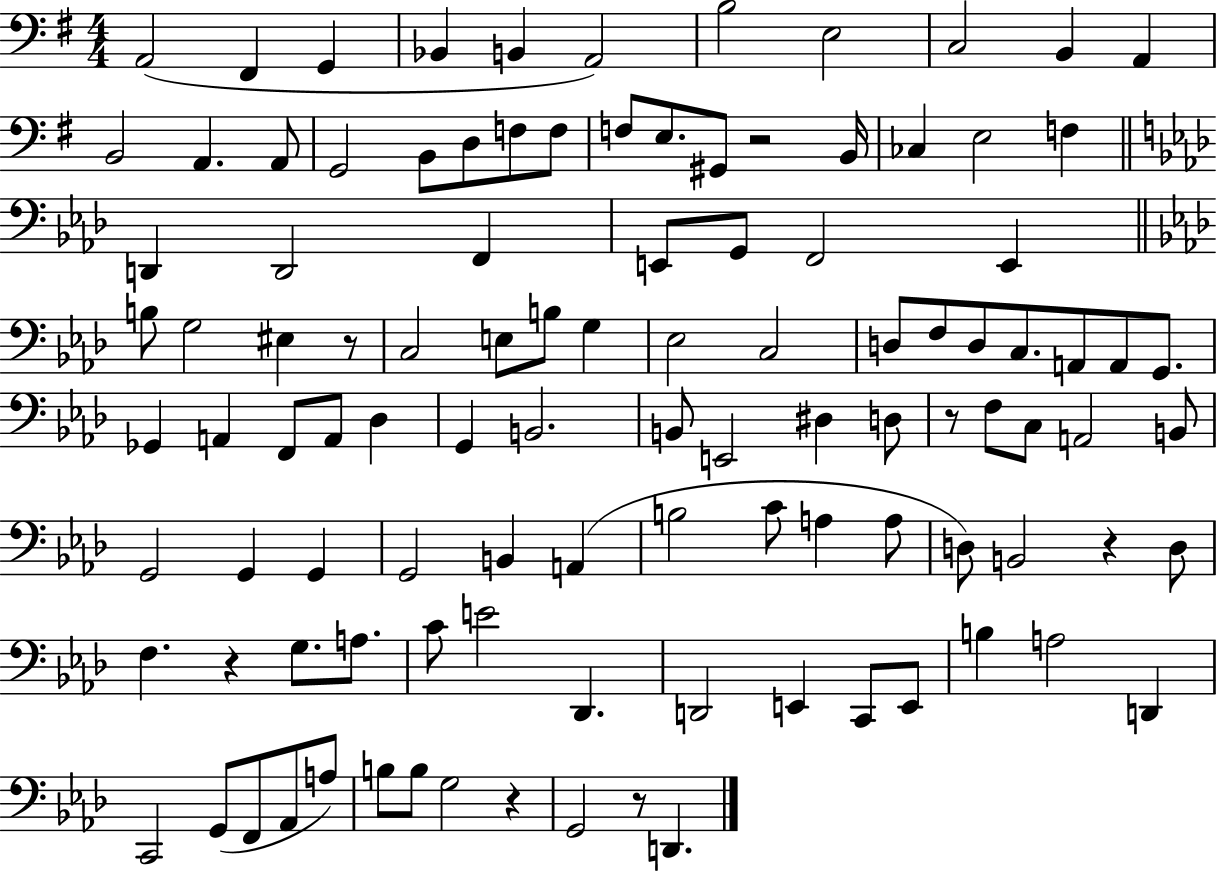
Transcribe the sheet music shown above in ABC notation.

X:1
T:
M:4/4
L:1/8
K:G clef=bass
(A,,4 F,,2 G,,2 | _B,,2 =B,,2 A,,4) | B,4 E,4 | C,4 B,,2 A,,2 |
B,,4 A,,3 A,, | G,,4 B,, D, =F, =F, | =F, E,3/2 ^G,, z4 B,,/2 | _C,2 E,4 =F,2 ||
K:Ab clef=bass
=D,,2 =D,,4 F,,2 | =E,, G,, F,,4 =E,,2 ||
K:Fm clef=bass
=B, G,4 ^E,2 z | C,4 =E, =B, G,2 | E,4 C,4 | =D, F, =D, C,3/2 =A,, =A,, G,,3/2 |
_G,,2 =A,,2 F,, =A,, D,2 | G,,2 =B,,6 | =B,, =E,,4 ^D,2 =D, | z F, C, =A,,4 =B,, |
G,,4 G,,2 G,,2 | G,,4 =B,,2 (=A,,2 | =B,4 C =A,2 =A, | =D,) =B,,4 z2 =D, |
F,3 z2 G,3/2 =A,3/2 | C =E4 D,,3 | =D,,4 =E,,2 C,, =E,, | =B,2 =A,4 =D,,2 |
C,,4 (G,, F,, A,, =A,) | =B, =B, G,4 z2 | G,,4 z =D,,3 |]